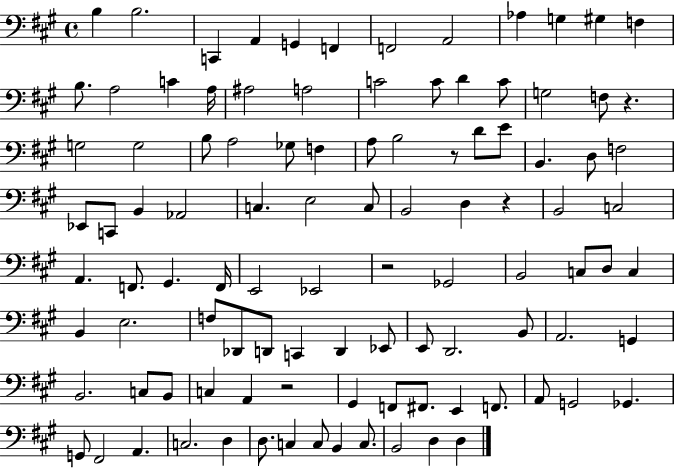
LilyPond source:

{
  \clef bass
  \time 4/4
  \defaultTimeSignature
  \key a \major
  b4 b2. | c,4 a,4 g,4 f,4 | f,2 a,2 | aes4 g4 gis4 f4 | \break b8. a2 c'4 a16 | ais2 a2 | c'2 c'8 d'4 c'8 | g2 f8 r4. | \break g2 g2 | b8 a2 ges8 f4 | a8 b2 r8 d'8 e'8 | b,4. d8 f2 | \break ees,8 c,8 b,4 aes,2 | c4. e2 c8 | b,2 d4 r4 | b,2 c2 | \break a,4. f,8. gis,4. f,16 | e,2 ees,2 | r2 ges,2 | b,2 c8 d8 c4 | \break b,4 e2. | f8 des,8 d,8 c,4 d,4 ees,8 | e,8 d,2. b,8 | a,2. g,4 | \break b,2. c8 b,8 | c4 a,4 r2 | gis,4 f,8 fis,8. e,4 f,8. | a,8 g,2 ges,4. | \break g,8 fis,2 a,4. | c2. d4 | d8. c4 c8 b,4 c8. | b,2 d4 d4 | \break \bar "|."
}